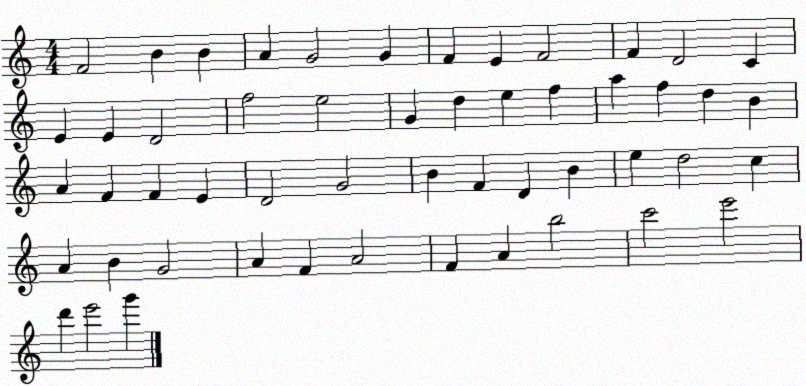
X:1
T:
M:4/4
L:1/8
K:C
F4 B2 B2 | A2 G4 G2 | F2 E2 F4 | F2 D4 C2 |
E2 E2 D4 | f4 e4 | G2 d2 e2 f2 | a2 f2 d2 B2 |
A2 F2 F2 E2 | D4 G4 | B2 F2 D2 B2 | e2 d4 c2 |
A2 B2 G4 | A2 F2 A4 | F2 A2 b4 | c'4 e'4 |
d'2 e'4 g'2 |]